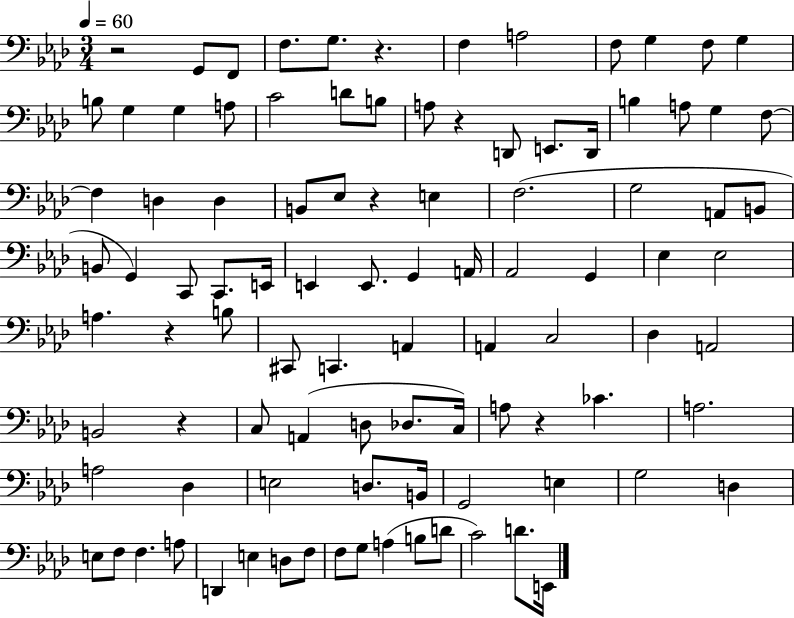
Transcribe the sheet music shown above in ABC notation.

X:1
T:
M:3/4
L:1/8
Q:1/4=60
K:Ab clef=bass
z4 G,, F,, | F,3/2 G,3/2 z3 | F,2 =A,4 | F, G,2 F, G,2 |
=B, G,2 G,2 =A, | C4 =D =B, | =A, z2 =D,, =E,,3/2 =D,,/2 | =B,2 =A, G,2 F,- |
F,2 =D,2 =D,2 | =B,, E, z2 =E,2 | (F,6 | G,4 =A,, =B,, |
=B,, G,,2) C,, C,,3/2 =E,,/2 | =E,,2 =E,,3/2 G,,2 =A,,/2 | A,,4 G,,2 | E,2 E,4 |
=A,3 z2 =B, | ^C,, =C,,3 =A,,2 | =A,,2 C,4 | D,2 =A,,4 |
=B,,4 z2 | C, (=A,,2 =D, _D,3/2 C,/2) | =A, z2 _C3 | =A,6 |
=A,4 D,2 | =E,4 =D,3/2 =B,,/2 | G,,4 =E,2 | G,4 =D,2 |
=E, F, F,3 =A, | =D,,2 =E,2 =D, F, | F, G, (=A,2 =B, =D | C4) =D3/2 =E,,/2 |]